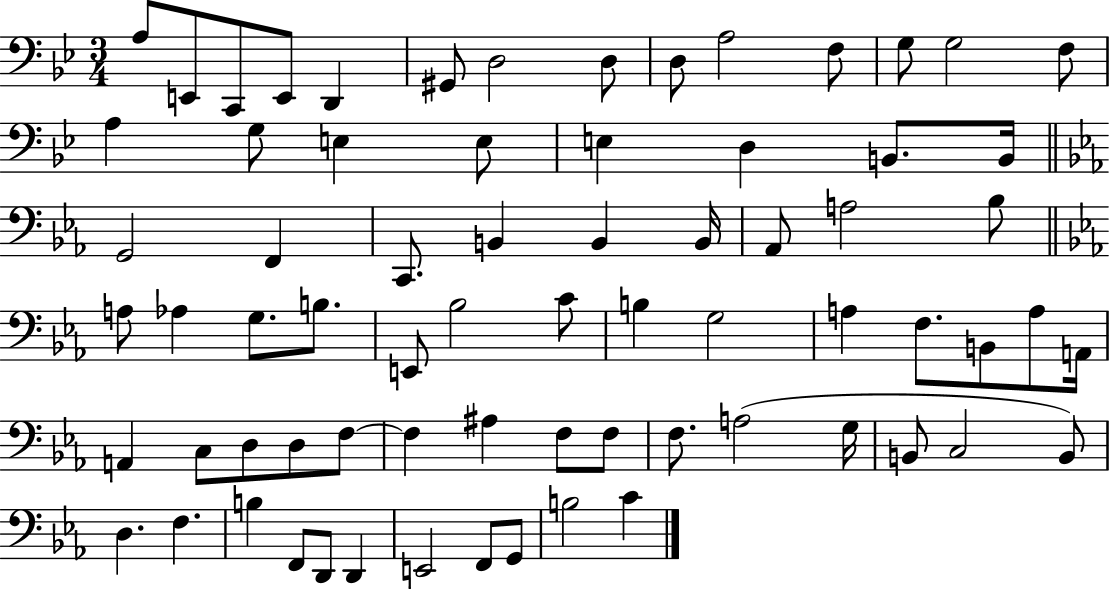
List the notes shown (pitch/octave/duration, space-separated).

A3/e E2/e C2/e E2/e D2/q G#2/e D3/h D3/e D3/e A3/h F3/e G3/e G3/h F3/e A3/q G3/e E3/q E3/e E3/q D3/q B2/e. B2/s G2/h F2/q C2/e. B2/q B2/q B2/s Ab2/e A3/h Bb3/e A3/e Ab3/q G3/e. B3/e. E2/e Bb3/h C4/e B3/q G3/h A3/q F3/e. B2/e A3/e A2/s A2/q C3/e D3/e D3/e F3/e F3/q A#3/q F3/e F3/e F3/e. A3/h G3/s B2/e C3/h B2/e D3/q. F3/q. B3/q F2/e D2/e D2/q E2/h F2/e G2/e B3/h C4/q